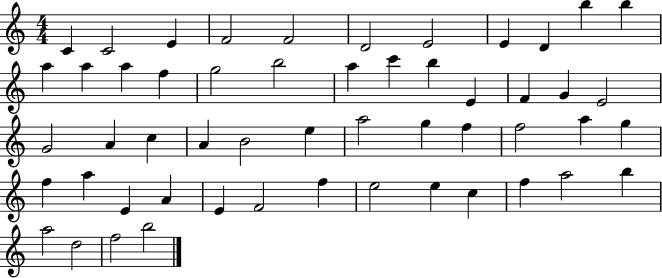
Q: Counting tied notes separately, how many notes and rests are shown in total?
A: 53